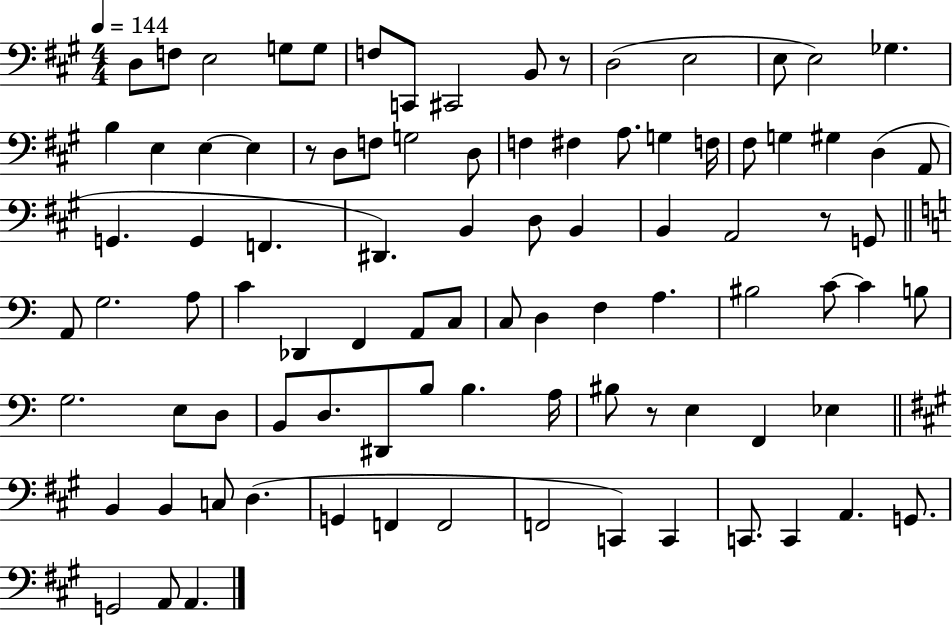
D3/e F3/e E3/h G3/e G3/e F3/e C2/e C#2/h B2/e R/e D3/h E3/h E3/e E3/h Gb3/q. B3/q E3/q E3/q E3/q R/e D3/e F3/e G3/h D3/e F3/q F#3/q A3/e. G3/q F3/s F#3/e G3/q G#3/q D3/q A2/e G2/q. G2/q F2/q. D#2/q. B2/q D3/e B2/q B2/q A2/h R/e G2/e A2/e G3/h. A3/e C4/q Db2/q F2/q A2/e C3/e C3/e D3/q F3/q A3/q. B#3/h C4/e C4/q B3/e G3/h. E3/e D3/e B2/e D3/e. D#2/e B3/e B3/q. A3/s B#3/e R/e E3/q F2/q Eb3/q B2/q B2/q C3/e D3/q. G2/q F2/q F2/h F2/h C2/q C2/q C2/e. C2/q A2/q. G2/e. G2/h A2/e A2/q.